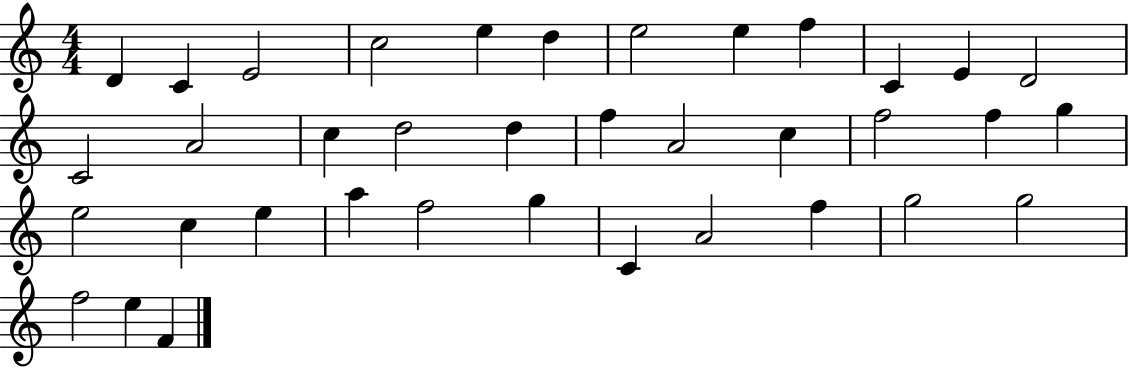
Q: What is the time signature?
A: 4/4